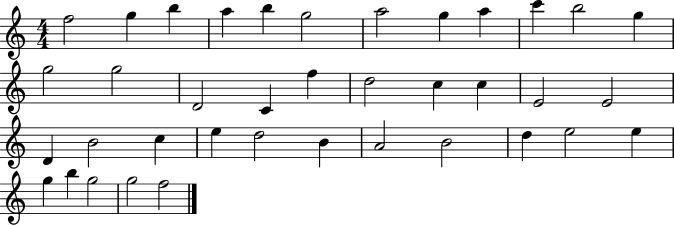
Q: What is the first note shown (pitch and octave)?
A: F5